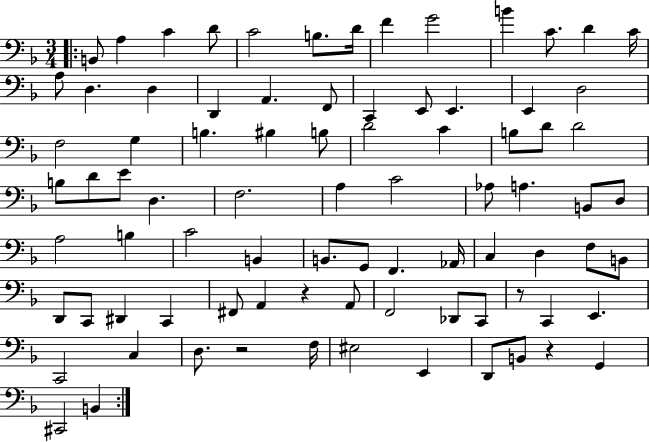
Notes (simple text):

B2/e A3/q C4/q D4/e C4/h B3/e. D4/s F4/q G4/h B4/q C4/e. D4/q C4/s A3/e D3/q. D3/q D2/q A2/q. F2/e C2/q E2/e E2/q. E2/q D3/h F3/h G3/q B3/q. B#3/q B3/e D4/h C4/q B3/e D4/e D4/h B3/e D4/e E4/e D3/q. F3/h. A3/q C4/h Ab3/e A3/q. B2/e D3/e A3/h B3/q C4/h B2/q B2/e. G2/e F2/q. Ab2/s C3/q D3/q F3/e B2/e D2/e C2/e D#2/q C2/q F#2/e A2/q R/q A2/e F2/h Db2/e C2/e R/e C2/q E2/q. C2/h C3/q D3/e. R/h F3/s E#3/h E2/q D2/e B2/e R/q G2/q C#2/h B2/q